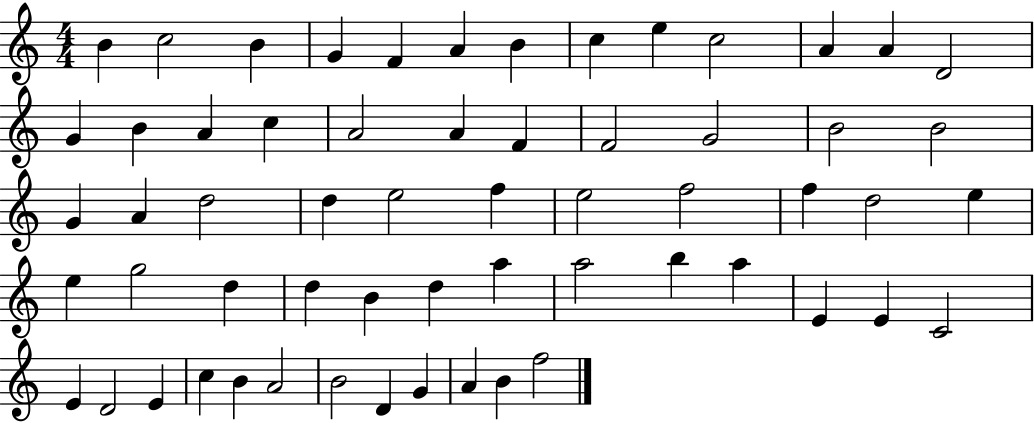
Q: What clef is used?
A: treble